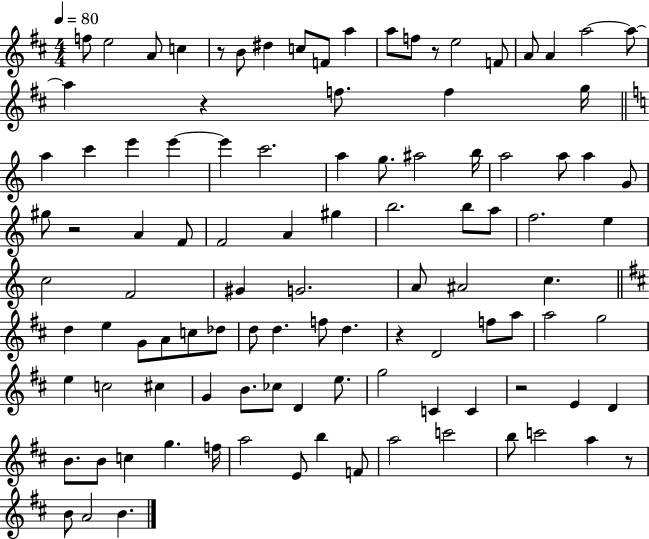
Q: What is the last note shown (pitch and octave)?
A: B4